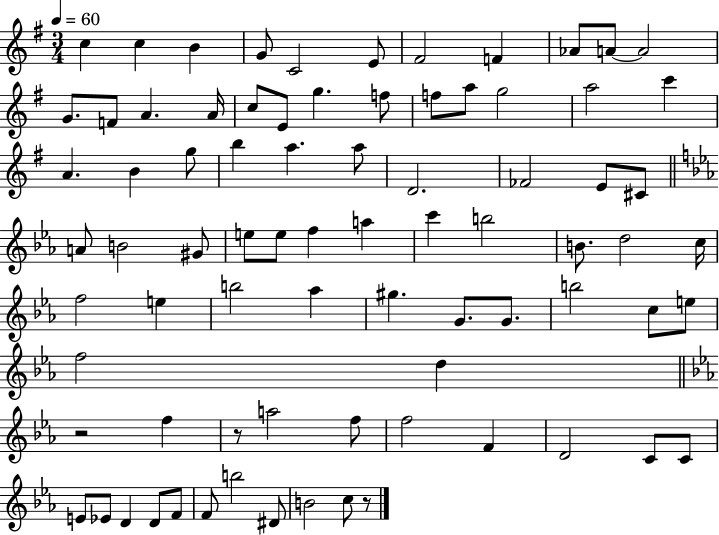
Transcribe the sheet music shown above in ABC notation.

X:1
T:
M:3/4
L:1/8
Q:1/4=60
K:G
c2 c2 B2 | G C4 E | F4 =F2 | _A =A- =A4 |
G3/2 =F A3 A/2 | c E g3 =f | =f a g4 | a4 c'2 |
A3 B2 g | b2 a3 a | D6 | _F4 E ^C ||
K:Cm
=A =B4 ^G | =e =e f2 =a2 | c'2 =b4 | =B3/2 d4 c/2 |
f4 =e2 | =b4 a2 | ^g3 =G3/2 =G3/2 | =b4 c =e |
f4 d2 ||
K:Cm
z4 f2 | z =a4 f | f4 F2 | D4 C C |
=E _E D2 D F | F =b4 ^D | =B4 c z |]